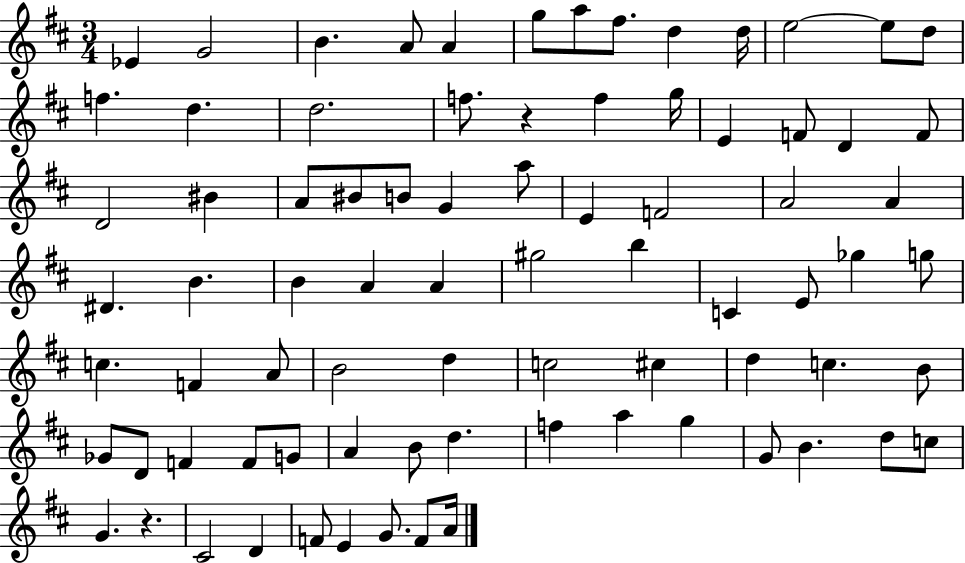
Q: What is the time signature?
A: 3/4